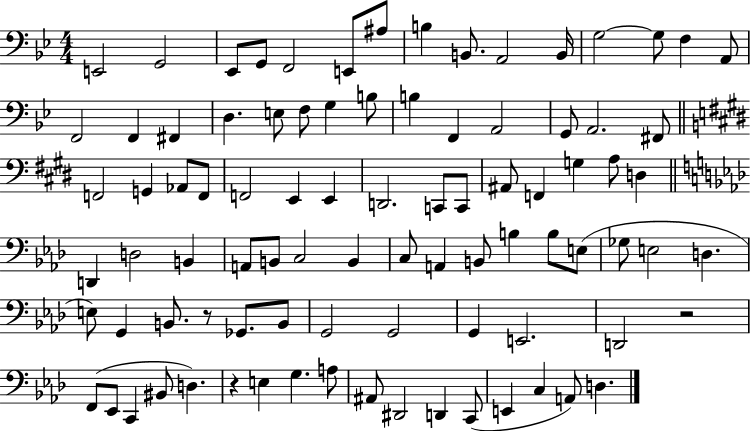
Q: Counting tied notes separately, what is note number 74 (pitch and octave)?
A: B#2